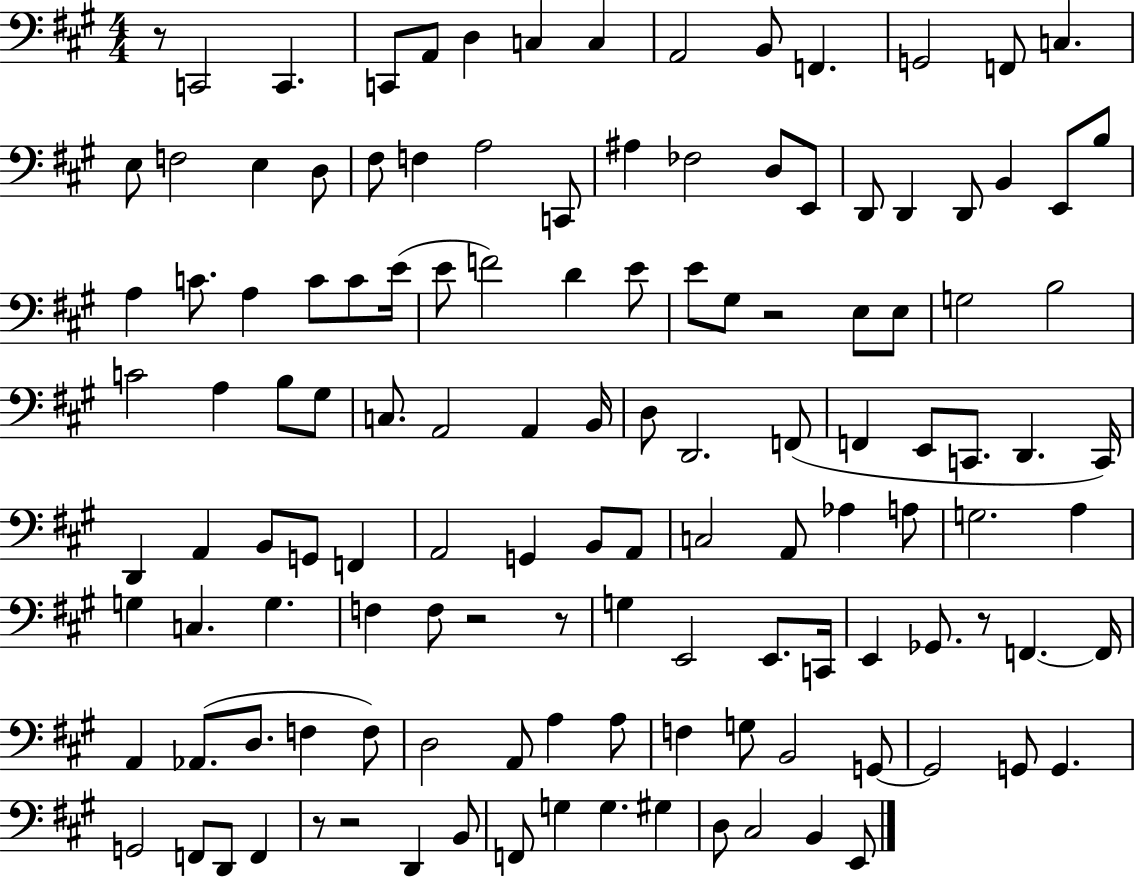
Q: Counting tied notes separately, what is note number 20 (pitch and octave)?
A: A3